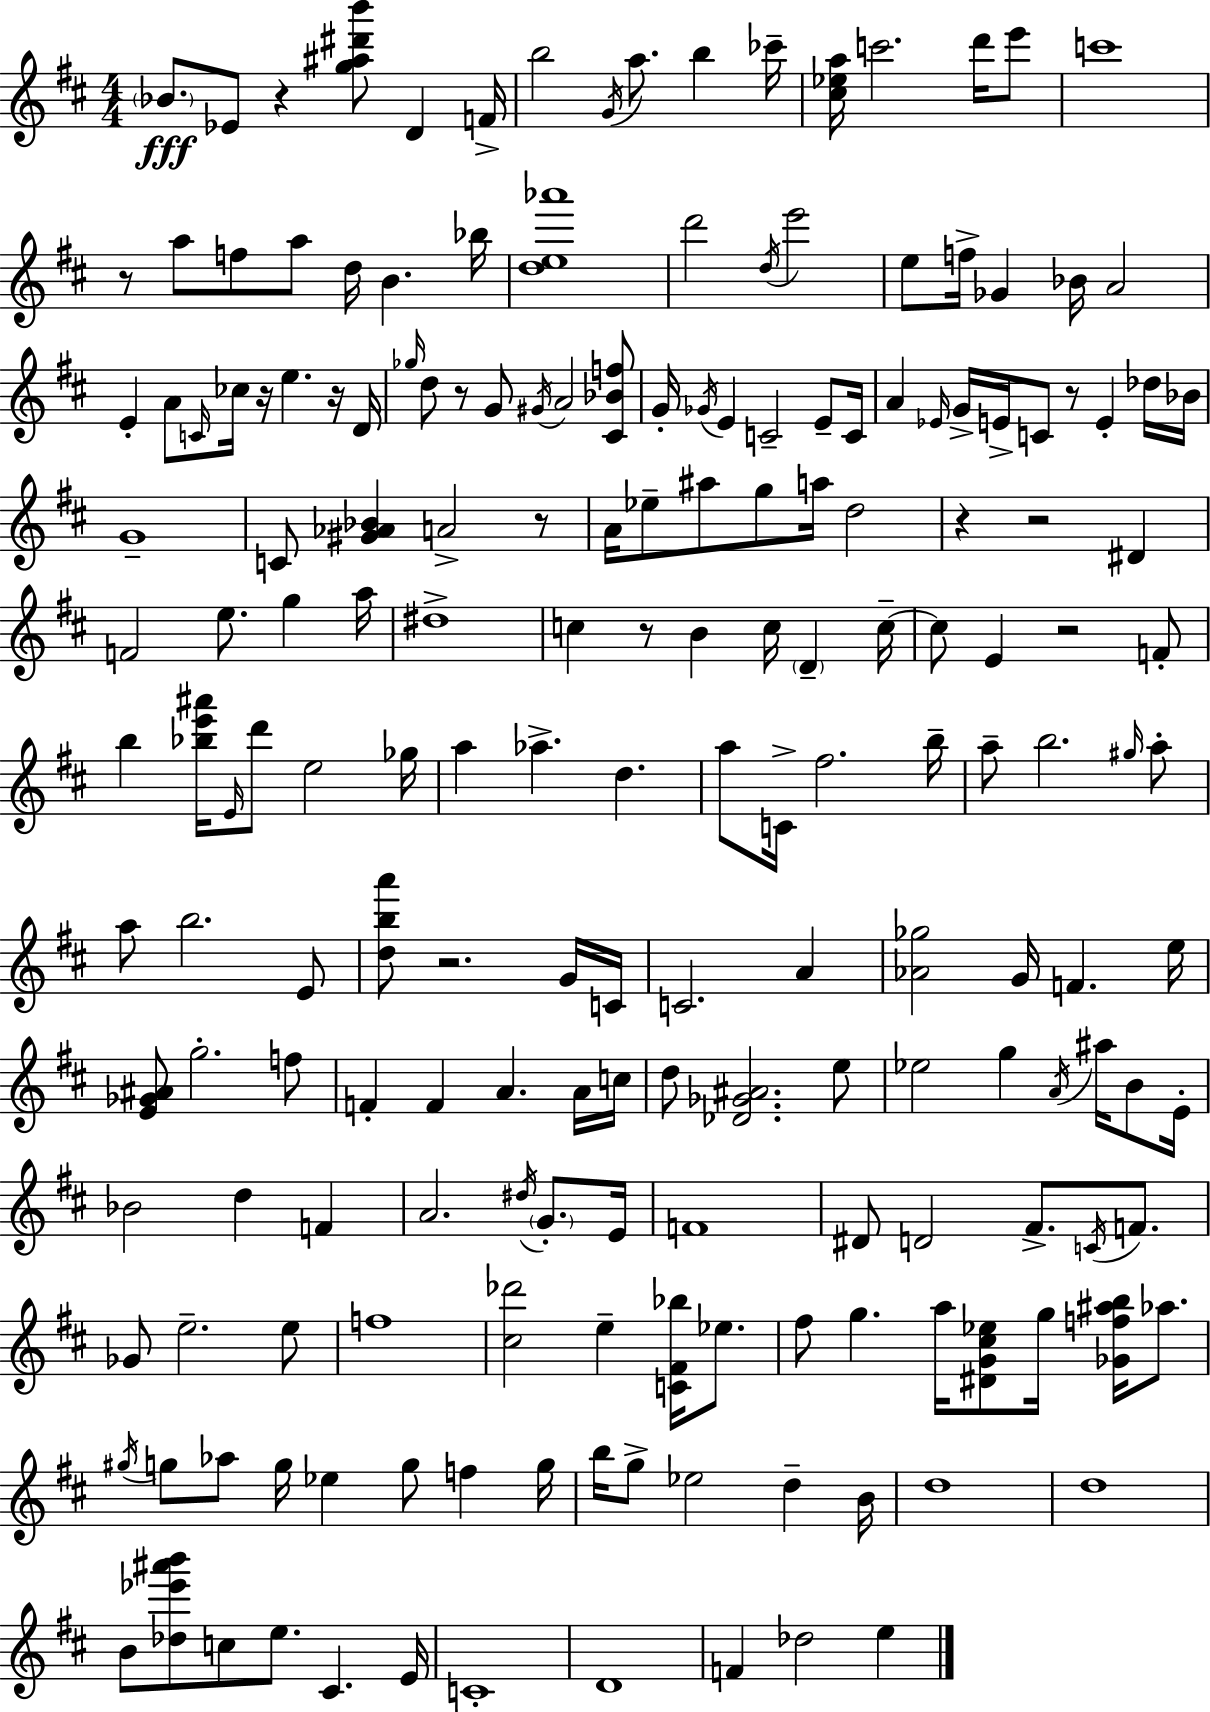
X:1
T:
M:4/4
L:1/8
K:D
!fff!_B3/2 _E z2 [g^a^d'=b'] =D2 !accent!=F/2 | b4 {/G/2} a3/2 b2 !tenuto!_c'/2 | [c_ea]/2 =c'6 d'/2 =e' | =c'8 |
z a =f a d/2 B3 _b/2 | [de_a']8 | d'4 {/d/2} e'4 | e !accent!=f/2 _G2 _B/2 A4 |
.E2 A {=C/2} _c/2 z/2 e3 z/2 D/2 | {_g/2} d z =G {/^G/2} A4 [C_B=f] | .G/2 {/_G/2} E2 !tenuto!=C4 !tenuto!E =C/2 | A2 {_E/2} !accent!G/2 !accent!=E/2 =C z .=E2 _d/2 _B/2 |
!tenuto!G8 | =C [^G_A_B]2 !accent!=A4 z | A/2 !tenuto!_e ^a g =a/2 d4 | z2 z4 ^D2 |
=F4 e3/2 g2 a/2 | !accent!^d8 | =c2 z B2 =c/2 !tenuto!D2 !tenuto!=c/2- | =c E2 z4 .=F |
b2 [_be'^a']/2 {E/2} d' e4 _g/2 | a2 !accent!_a3 d3 | a !accent!=C/2 f6 !tenuto!b/2 | !tenuto!a b6 {^g/2} .a |
a b6 E | [dba'] z6 G/2 =C/2 | =C6 A2 | [_A_g]4 =G/2 =F3 e/2 |
[E_G^A] .=g6 =f | .=F2 =F2 A3 A/2 =c/2 | d [_D_G^A]6 e | _e4 g2 {/A/2} ^a/2 B .=E/2 |
_B4 d2 =F2 | A6 {/^d/2} .G3/2 E/2 | =F8 | ^D =D4 !accent!F3/2 {/=C/2} =F3/2 |
_G !tenuto!e6 e | =f8 | [c_d']4 !tenuto!e2 [=CF_b]/2 _e3/2 | f g3 a/2 [^DGc_e] g/2 [_G=f^ab]/2 _a3/2 |
{/^g/2} =g _a =g/2 _e2 =g =f2 =g/2 | b/2 !accent!g _e4 !tenuto!d2 B/2 | d8 | d8 |
B [_d_e'^a'b'] =c =e3/2 ^C3 =E/2 | .=C8 | D8 | =F2 _d4 e2 |]